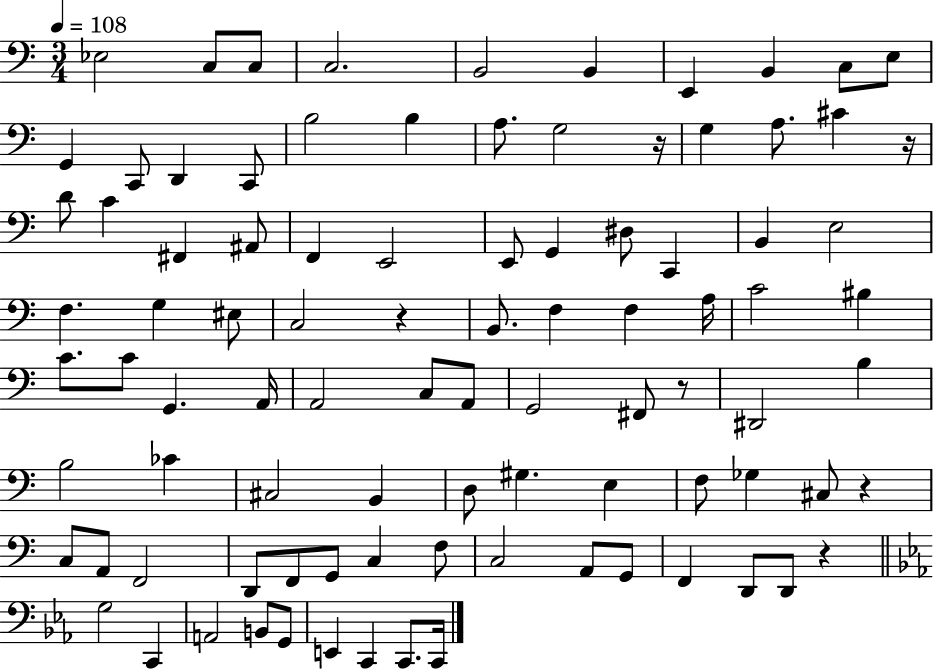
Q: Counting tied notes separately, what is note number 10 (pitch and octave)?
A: E3